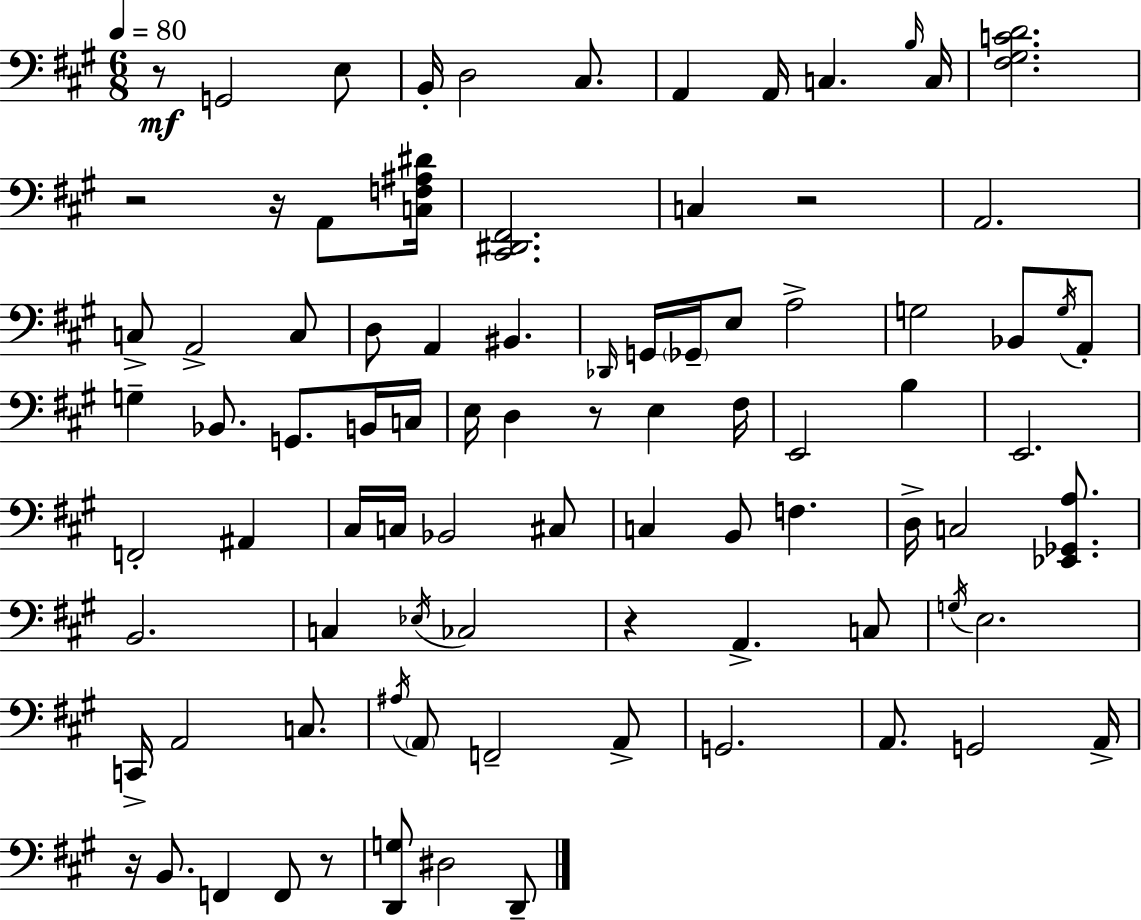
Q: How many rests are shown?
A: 8